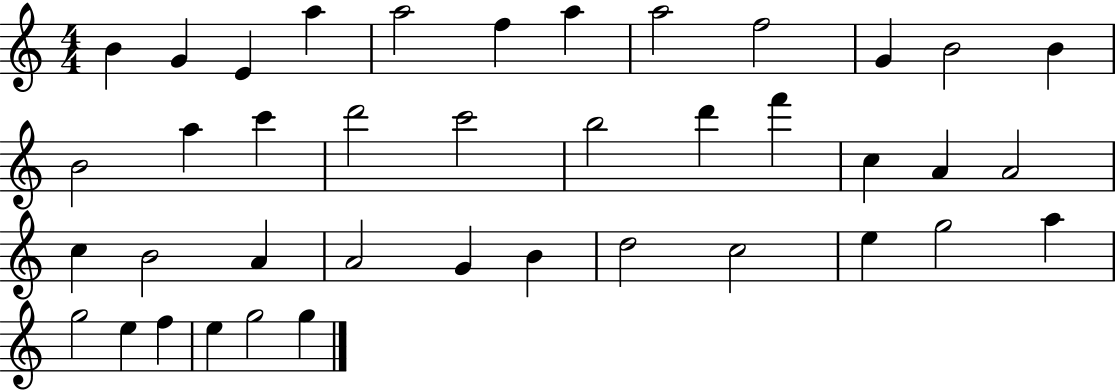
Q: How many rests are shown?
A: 0